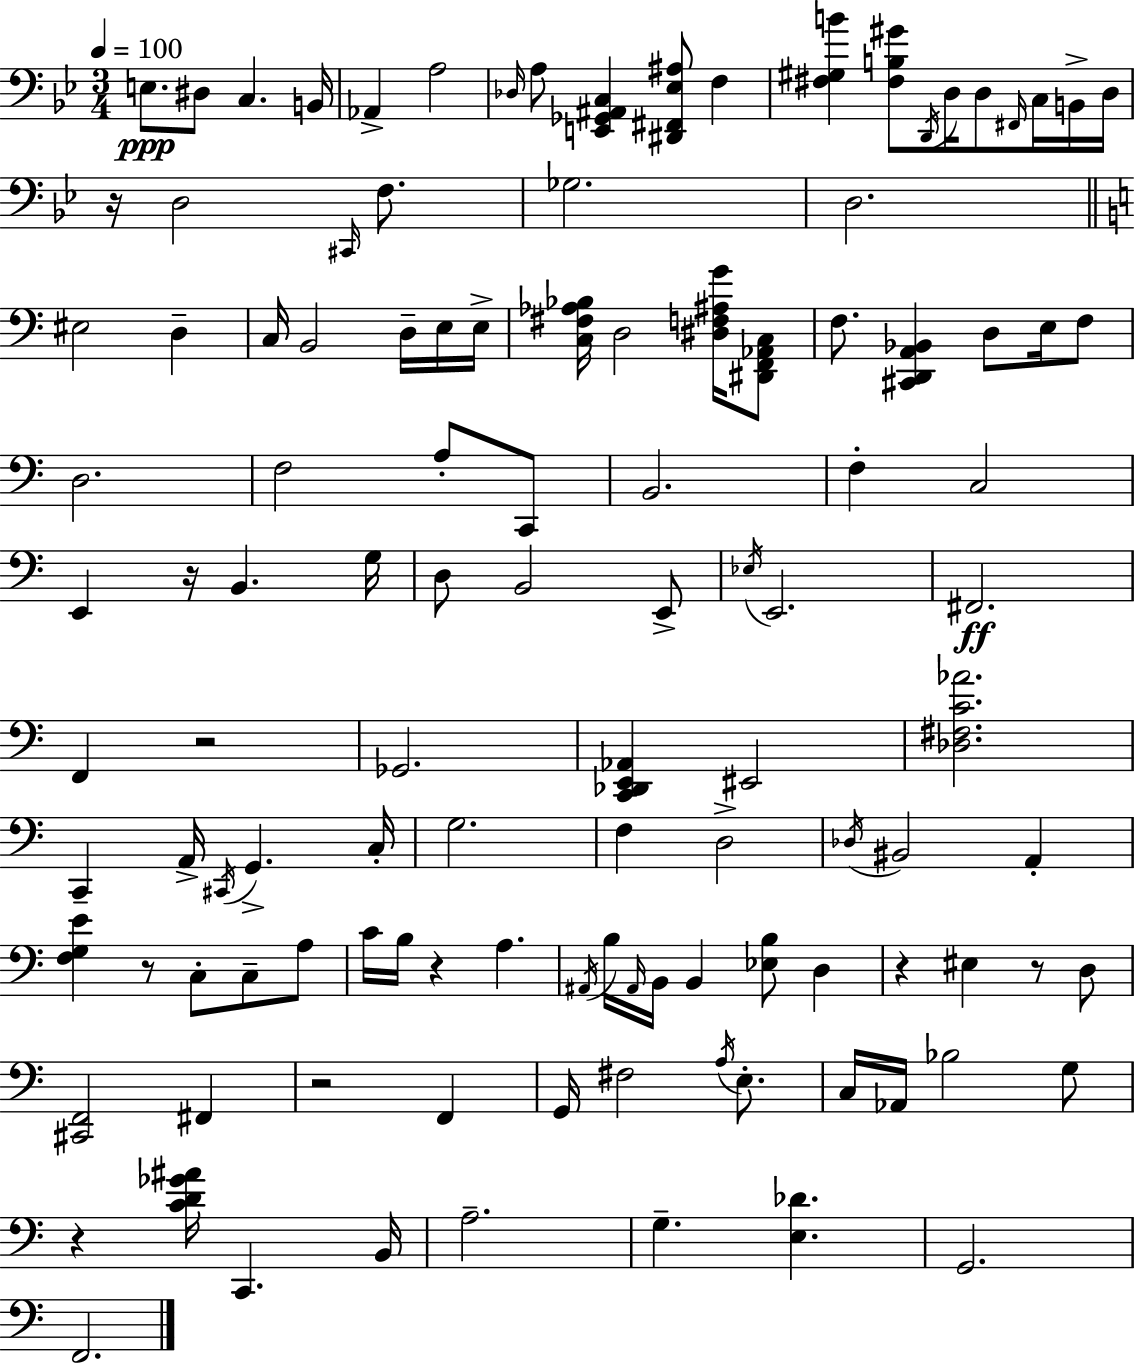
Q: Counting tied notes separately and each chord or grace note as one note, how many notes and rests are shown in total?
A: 117